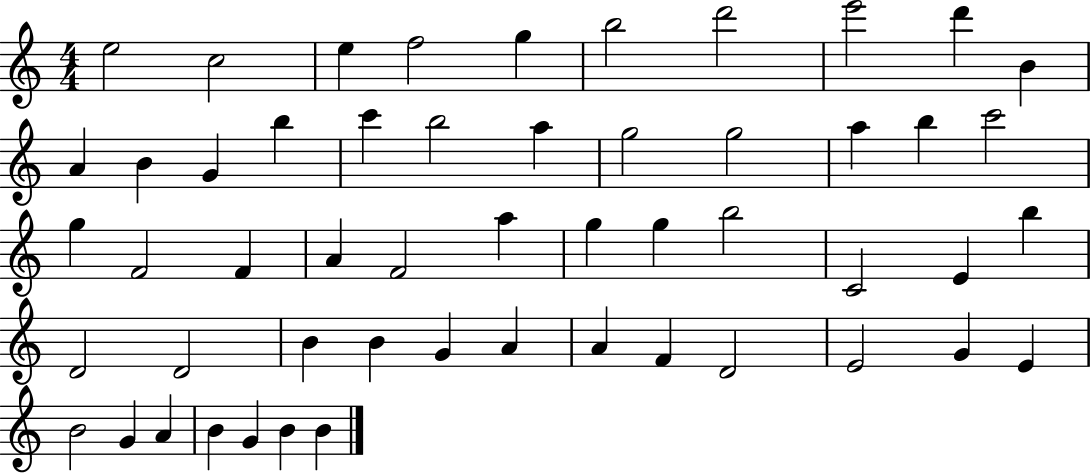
{
  \clef treble
  \numericTimeSignature
  \time 4/4
  \key c \major
  e''2 c''2 | e''4 f''2 g''4 | b''2 d'''2 | e'''2 d'''4 b'4 | \break a'4 b'4 g'4 b''4 | c'''4 b''2 a''4 | g''2 g''2 | a''4 b''4 c'''2 | \break g''4 f'2 f'4 | a'4 f'2 a''4 | g''4 g''4 b''2 | c'2 e'4 b''4 | \break d'2 d'2 | b'4 b'4 g'4 a'4 | a'4 f'4 d'2 | e'2 g'4 e'4 | \break b'2 g'4 a'4 | b'4 g'4 b'4 b'4 | \bar "|."
}